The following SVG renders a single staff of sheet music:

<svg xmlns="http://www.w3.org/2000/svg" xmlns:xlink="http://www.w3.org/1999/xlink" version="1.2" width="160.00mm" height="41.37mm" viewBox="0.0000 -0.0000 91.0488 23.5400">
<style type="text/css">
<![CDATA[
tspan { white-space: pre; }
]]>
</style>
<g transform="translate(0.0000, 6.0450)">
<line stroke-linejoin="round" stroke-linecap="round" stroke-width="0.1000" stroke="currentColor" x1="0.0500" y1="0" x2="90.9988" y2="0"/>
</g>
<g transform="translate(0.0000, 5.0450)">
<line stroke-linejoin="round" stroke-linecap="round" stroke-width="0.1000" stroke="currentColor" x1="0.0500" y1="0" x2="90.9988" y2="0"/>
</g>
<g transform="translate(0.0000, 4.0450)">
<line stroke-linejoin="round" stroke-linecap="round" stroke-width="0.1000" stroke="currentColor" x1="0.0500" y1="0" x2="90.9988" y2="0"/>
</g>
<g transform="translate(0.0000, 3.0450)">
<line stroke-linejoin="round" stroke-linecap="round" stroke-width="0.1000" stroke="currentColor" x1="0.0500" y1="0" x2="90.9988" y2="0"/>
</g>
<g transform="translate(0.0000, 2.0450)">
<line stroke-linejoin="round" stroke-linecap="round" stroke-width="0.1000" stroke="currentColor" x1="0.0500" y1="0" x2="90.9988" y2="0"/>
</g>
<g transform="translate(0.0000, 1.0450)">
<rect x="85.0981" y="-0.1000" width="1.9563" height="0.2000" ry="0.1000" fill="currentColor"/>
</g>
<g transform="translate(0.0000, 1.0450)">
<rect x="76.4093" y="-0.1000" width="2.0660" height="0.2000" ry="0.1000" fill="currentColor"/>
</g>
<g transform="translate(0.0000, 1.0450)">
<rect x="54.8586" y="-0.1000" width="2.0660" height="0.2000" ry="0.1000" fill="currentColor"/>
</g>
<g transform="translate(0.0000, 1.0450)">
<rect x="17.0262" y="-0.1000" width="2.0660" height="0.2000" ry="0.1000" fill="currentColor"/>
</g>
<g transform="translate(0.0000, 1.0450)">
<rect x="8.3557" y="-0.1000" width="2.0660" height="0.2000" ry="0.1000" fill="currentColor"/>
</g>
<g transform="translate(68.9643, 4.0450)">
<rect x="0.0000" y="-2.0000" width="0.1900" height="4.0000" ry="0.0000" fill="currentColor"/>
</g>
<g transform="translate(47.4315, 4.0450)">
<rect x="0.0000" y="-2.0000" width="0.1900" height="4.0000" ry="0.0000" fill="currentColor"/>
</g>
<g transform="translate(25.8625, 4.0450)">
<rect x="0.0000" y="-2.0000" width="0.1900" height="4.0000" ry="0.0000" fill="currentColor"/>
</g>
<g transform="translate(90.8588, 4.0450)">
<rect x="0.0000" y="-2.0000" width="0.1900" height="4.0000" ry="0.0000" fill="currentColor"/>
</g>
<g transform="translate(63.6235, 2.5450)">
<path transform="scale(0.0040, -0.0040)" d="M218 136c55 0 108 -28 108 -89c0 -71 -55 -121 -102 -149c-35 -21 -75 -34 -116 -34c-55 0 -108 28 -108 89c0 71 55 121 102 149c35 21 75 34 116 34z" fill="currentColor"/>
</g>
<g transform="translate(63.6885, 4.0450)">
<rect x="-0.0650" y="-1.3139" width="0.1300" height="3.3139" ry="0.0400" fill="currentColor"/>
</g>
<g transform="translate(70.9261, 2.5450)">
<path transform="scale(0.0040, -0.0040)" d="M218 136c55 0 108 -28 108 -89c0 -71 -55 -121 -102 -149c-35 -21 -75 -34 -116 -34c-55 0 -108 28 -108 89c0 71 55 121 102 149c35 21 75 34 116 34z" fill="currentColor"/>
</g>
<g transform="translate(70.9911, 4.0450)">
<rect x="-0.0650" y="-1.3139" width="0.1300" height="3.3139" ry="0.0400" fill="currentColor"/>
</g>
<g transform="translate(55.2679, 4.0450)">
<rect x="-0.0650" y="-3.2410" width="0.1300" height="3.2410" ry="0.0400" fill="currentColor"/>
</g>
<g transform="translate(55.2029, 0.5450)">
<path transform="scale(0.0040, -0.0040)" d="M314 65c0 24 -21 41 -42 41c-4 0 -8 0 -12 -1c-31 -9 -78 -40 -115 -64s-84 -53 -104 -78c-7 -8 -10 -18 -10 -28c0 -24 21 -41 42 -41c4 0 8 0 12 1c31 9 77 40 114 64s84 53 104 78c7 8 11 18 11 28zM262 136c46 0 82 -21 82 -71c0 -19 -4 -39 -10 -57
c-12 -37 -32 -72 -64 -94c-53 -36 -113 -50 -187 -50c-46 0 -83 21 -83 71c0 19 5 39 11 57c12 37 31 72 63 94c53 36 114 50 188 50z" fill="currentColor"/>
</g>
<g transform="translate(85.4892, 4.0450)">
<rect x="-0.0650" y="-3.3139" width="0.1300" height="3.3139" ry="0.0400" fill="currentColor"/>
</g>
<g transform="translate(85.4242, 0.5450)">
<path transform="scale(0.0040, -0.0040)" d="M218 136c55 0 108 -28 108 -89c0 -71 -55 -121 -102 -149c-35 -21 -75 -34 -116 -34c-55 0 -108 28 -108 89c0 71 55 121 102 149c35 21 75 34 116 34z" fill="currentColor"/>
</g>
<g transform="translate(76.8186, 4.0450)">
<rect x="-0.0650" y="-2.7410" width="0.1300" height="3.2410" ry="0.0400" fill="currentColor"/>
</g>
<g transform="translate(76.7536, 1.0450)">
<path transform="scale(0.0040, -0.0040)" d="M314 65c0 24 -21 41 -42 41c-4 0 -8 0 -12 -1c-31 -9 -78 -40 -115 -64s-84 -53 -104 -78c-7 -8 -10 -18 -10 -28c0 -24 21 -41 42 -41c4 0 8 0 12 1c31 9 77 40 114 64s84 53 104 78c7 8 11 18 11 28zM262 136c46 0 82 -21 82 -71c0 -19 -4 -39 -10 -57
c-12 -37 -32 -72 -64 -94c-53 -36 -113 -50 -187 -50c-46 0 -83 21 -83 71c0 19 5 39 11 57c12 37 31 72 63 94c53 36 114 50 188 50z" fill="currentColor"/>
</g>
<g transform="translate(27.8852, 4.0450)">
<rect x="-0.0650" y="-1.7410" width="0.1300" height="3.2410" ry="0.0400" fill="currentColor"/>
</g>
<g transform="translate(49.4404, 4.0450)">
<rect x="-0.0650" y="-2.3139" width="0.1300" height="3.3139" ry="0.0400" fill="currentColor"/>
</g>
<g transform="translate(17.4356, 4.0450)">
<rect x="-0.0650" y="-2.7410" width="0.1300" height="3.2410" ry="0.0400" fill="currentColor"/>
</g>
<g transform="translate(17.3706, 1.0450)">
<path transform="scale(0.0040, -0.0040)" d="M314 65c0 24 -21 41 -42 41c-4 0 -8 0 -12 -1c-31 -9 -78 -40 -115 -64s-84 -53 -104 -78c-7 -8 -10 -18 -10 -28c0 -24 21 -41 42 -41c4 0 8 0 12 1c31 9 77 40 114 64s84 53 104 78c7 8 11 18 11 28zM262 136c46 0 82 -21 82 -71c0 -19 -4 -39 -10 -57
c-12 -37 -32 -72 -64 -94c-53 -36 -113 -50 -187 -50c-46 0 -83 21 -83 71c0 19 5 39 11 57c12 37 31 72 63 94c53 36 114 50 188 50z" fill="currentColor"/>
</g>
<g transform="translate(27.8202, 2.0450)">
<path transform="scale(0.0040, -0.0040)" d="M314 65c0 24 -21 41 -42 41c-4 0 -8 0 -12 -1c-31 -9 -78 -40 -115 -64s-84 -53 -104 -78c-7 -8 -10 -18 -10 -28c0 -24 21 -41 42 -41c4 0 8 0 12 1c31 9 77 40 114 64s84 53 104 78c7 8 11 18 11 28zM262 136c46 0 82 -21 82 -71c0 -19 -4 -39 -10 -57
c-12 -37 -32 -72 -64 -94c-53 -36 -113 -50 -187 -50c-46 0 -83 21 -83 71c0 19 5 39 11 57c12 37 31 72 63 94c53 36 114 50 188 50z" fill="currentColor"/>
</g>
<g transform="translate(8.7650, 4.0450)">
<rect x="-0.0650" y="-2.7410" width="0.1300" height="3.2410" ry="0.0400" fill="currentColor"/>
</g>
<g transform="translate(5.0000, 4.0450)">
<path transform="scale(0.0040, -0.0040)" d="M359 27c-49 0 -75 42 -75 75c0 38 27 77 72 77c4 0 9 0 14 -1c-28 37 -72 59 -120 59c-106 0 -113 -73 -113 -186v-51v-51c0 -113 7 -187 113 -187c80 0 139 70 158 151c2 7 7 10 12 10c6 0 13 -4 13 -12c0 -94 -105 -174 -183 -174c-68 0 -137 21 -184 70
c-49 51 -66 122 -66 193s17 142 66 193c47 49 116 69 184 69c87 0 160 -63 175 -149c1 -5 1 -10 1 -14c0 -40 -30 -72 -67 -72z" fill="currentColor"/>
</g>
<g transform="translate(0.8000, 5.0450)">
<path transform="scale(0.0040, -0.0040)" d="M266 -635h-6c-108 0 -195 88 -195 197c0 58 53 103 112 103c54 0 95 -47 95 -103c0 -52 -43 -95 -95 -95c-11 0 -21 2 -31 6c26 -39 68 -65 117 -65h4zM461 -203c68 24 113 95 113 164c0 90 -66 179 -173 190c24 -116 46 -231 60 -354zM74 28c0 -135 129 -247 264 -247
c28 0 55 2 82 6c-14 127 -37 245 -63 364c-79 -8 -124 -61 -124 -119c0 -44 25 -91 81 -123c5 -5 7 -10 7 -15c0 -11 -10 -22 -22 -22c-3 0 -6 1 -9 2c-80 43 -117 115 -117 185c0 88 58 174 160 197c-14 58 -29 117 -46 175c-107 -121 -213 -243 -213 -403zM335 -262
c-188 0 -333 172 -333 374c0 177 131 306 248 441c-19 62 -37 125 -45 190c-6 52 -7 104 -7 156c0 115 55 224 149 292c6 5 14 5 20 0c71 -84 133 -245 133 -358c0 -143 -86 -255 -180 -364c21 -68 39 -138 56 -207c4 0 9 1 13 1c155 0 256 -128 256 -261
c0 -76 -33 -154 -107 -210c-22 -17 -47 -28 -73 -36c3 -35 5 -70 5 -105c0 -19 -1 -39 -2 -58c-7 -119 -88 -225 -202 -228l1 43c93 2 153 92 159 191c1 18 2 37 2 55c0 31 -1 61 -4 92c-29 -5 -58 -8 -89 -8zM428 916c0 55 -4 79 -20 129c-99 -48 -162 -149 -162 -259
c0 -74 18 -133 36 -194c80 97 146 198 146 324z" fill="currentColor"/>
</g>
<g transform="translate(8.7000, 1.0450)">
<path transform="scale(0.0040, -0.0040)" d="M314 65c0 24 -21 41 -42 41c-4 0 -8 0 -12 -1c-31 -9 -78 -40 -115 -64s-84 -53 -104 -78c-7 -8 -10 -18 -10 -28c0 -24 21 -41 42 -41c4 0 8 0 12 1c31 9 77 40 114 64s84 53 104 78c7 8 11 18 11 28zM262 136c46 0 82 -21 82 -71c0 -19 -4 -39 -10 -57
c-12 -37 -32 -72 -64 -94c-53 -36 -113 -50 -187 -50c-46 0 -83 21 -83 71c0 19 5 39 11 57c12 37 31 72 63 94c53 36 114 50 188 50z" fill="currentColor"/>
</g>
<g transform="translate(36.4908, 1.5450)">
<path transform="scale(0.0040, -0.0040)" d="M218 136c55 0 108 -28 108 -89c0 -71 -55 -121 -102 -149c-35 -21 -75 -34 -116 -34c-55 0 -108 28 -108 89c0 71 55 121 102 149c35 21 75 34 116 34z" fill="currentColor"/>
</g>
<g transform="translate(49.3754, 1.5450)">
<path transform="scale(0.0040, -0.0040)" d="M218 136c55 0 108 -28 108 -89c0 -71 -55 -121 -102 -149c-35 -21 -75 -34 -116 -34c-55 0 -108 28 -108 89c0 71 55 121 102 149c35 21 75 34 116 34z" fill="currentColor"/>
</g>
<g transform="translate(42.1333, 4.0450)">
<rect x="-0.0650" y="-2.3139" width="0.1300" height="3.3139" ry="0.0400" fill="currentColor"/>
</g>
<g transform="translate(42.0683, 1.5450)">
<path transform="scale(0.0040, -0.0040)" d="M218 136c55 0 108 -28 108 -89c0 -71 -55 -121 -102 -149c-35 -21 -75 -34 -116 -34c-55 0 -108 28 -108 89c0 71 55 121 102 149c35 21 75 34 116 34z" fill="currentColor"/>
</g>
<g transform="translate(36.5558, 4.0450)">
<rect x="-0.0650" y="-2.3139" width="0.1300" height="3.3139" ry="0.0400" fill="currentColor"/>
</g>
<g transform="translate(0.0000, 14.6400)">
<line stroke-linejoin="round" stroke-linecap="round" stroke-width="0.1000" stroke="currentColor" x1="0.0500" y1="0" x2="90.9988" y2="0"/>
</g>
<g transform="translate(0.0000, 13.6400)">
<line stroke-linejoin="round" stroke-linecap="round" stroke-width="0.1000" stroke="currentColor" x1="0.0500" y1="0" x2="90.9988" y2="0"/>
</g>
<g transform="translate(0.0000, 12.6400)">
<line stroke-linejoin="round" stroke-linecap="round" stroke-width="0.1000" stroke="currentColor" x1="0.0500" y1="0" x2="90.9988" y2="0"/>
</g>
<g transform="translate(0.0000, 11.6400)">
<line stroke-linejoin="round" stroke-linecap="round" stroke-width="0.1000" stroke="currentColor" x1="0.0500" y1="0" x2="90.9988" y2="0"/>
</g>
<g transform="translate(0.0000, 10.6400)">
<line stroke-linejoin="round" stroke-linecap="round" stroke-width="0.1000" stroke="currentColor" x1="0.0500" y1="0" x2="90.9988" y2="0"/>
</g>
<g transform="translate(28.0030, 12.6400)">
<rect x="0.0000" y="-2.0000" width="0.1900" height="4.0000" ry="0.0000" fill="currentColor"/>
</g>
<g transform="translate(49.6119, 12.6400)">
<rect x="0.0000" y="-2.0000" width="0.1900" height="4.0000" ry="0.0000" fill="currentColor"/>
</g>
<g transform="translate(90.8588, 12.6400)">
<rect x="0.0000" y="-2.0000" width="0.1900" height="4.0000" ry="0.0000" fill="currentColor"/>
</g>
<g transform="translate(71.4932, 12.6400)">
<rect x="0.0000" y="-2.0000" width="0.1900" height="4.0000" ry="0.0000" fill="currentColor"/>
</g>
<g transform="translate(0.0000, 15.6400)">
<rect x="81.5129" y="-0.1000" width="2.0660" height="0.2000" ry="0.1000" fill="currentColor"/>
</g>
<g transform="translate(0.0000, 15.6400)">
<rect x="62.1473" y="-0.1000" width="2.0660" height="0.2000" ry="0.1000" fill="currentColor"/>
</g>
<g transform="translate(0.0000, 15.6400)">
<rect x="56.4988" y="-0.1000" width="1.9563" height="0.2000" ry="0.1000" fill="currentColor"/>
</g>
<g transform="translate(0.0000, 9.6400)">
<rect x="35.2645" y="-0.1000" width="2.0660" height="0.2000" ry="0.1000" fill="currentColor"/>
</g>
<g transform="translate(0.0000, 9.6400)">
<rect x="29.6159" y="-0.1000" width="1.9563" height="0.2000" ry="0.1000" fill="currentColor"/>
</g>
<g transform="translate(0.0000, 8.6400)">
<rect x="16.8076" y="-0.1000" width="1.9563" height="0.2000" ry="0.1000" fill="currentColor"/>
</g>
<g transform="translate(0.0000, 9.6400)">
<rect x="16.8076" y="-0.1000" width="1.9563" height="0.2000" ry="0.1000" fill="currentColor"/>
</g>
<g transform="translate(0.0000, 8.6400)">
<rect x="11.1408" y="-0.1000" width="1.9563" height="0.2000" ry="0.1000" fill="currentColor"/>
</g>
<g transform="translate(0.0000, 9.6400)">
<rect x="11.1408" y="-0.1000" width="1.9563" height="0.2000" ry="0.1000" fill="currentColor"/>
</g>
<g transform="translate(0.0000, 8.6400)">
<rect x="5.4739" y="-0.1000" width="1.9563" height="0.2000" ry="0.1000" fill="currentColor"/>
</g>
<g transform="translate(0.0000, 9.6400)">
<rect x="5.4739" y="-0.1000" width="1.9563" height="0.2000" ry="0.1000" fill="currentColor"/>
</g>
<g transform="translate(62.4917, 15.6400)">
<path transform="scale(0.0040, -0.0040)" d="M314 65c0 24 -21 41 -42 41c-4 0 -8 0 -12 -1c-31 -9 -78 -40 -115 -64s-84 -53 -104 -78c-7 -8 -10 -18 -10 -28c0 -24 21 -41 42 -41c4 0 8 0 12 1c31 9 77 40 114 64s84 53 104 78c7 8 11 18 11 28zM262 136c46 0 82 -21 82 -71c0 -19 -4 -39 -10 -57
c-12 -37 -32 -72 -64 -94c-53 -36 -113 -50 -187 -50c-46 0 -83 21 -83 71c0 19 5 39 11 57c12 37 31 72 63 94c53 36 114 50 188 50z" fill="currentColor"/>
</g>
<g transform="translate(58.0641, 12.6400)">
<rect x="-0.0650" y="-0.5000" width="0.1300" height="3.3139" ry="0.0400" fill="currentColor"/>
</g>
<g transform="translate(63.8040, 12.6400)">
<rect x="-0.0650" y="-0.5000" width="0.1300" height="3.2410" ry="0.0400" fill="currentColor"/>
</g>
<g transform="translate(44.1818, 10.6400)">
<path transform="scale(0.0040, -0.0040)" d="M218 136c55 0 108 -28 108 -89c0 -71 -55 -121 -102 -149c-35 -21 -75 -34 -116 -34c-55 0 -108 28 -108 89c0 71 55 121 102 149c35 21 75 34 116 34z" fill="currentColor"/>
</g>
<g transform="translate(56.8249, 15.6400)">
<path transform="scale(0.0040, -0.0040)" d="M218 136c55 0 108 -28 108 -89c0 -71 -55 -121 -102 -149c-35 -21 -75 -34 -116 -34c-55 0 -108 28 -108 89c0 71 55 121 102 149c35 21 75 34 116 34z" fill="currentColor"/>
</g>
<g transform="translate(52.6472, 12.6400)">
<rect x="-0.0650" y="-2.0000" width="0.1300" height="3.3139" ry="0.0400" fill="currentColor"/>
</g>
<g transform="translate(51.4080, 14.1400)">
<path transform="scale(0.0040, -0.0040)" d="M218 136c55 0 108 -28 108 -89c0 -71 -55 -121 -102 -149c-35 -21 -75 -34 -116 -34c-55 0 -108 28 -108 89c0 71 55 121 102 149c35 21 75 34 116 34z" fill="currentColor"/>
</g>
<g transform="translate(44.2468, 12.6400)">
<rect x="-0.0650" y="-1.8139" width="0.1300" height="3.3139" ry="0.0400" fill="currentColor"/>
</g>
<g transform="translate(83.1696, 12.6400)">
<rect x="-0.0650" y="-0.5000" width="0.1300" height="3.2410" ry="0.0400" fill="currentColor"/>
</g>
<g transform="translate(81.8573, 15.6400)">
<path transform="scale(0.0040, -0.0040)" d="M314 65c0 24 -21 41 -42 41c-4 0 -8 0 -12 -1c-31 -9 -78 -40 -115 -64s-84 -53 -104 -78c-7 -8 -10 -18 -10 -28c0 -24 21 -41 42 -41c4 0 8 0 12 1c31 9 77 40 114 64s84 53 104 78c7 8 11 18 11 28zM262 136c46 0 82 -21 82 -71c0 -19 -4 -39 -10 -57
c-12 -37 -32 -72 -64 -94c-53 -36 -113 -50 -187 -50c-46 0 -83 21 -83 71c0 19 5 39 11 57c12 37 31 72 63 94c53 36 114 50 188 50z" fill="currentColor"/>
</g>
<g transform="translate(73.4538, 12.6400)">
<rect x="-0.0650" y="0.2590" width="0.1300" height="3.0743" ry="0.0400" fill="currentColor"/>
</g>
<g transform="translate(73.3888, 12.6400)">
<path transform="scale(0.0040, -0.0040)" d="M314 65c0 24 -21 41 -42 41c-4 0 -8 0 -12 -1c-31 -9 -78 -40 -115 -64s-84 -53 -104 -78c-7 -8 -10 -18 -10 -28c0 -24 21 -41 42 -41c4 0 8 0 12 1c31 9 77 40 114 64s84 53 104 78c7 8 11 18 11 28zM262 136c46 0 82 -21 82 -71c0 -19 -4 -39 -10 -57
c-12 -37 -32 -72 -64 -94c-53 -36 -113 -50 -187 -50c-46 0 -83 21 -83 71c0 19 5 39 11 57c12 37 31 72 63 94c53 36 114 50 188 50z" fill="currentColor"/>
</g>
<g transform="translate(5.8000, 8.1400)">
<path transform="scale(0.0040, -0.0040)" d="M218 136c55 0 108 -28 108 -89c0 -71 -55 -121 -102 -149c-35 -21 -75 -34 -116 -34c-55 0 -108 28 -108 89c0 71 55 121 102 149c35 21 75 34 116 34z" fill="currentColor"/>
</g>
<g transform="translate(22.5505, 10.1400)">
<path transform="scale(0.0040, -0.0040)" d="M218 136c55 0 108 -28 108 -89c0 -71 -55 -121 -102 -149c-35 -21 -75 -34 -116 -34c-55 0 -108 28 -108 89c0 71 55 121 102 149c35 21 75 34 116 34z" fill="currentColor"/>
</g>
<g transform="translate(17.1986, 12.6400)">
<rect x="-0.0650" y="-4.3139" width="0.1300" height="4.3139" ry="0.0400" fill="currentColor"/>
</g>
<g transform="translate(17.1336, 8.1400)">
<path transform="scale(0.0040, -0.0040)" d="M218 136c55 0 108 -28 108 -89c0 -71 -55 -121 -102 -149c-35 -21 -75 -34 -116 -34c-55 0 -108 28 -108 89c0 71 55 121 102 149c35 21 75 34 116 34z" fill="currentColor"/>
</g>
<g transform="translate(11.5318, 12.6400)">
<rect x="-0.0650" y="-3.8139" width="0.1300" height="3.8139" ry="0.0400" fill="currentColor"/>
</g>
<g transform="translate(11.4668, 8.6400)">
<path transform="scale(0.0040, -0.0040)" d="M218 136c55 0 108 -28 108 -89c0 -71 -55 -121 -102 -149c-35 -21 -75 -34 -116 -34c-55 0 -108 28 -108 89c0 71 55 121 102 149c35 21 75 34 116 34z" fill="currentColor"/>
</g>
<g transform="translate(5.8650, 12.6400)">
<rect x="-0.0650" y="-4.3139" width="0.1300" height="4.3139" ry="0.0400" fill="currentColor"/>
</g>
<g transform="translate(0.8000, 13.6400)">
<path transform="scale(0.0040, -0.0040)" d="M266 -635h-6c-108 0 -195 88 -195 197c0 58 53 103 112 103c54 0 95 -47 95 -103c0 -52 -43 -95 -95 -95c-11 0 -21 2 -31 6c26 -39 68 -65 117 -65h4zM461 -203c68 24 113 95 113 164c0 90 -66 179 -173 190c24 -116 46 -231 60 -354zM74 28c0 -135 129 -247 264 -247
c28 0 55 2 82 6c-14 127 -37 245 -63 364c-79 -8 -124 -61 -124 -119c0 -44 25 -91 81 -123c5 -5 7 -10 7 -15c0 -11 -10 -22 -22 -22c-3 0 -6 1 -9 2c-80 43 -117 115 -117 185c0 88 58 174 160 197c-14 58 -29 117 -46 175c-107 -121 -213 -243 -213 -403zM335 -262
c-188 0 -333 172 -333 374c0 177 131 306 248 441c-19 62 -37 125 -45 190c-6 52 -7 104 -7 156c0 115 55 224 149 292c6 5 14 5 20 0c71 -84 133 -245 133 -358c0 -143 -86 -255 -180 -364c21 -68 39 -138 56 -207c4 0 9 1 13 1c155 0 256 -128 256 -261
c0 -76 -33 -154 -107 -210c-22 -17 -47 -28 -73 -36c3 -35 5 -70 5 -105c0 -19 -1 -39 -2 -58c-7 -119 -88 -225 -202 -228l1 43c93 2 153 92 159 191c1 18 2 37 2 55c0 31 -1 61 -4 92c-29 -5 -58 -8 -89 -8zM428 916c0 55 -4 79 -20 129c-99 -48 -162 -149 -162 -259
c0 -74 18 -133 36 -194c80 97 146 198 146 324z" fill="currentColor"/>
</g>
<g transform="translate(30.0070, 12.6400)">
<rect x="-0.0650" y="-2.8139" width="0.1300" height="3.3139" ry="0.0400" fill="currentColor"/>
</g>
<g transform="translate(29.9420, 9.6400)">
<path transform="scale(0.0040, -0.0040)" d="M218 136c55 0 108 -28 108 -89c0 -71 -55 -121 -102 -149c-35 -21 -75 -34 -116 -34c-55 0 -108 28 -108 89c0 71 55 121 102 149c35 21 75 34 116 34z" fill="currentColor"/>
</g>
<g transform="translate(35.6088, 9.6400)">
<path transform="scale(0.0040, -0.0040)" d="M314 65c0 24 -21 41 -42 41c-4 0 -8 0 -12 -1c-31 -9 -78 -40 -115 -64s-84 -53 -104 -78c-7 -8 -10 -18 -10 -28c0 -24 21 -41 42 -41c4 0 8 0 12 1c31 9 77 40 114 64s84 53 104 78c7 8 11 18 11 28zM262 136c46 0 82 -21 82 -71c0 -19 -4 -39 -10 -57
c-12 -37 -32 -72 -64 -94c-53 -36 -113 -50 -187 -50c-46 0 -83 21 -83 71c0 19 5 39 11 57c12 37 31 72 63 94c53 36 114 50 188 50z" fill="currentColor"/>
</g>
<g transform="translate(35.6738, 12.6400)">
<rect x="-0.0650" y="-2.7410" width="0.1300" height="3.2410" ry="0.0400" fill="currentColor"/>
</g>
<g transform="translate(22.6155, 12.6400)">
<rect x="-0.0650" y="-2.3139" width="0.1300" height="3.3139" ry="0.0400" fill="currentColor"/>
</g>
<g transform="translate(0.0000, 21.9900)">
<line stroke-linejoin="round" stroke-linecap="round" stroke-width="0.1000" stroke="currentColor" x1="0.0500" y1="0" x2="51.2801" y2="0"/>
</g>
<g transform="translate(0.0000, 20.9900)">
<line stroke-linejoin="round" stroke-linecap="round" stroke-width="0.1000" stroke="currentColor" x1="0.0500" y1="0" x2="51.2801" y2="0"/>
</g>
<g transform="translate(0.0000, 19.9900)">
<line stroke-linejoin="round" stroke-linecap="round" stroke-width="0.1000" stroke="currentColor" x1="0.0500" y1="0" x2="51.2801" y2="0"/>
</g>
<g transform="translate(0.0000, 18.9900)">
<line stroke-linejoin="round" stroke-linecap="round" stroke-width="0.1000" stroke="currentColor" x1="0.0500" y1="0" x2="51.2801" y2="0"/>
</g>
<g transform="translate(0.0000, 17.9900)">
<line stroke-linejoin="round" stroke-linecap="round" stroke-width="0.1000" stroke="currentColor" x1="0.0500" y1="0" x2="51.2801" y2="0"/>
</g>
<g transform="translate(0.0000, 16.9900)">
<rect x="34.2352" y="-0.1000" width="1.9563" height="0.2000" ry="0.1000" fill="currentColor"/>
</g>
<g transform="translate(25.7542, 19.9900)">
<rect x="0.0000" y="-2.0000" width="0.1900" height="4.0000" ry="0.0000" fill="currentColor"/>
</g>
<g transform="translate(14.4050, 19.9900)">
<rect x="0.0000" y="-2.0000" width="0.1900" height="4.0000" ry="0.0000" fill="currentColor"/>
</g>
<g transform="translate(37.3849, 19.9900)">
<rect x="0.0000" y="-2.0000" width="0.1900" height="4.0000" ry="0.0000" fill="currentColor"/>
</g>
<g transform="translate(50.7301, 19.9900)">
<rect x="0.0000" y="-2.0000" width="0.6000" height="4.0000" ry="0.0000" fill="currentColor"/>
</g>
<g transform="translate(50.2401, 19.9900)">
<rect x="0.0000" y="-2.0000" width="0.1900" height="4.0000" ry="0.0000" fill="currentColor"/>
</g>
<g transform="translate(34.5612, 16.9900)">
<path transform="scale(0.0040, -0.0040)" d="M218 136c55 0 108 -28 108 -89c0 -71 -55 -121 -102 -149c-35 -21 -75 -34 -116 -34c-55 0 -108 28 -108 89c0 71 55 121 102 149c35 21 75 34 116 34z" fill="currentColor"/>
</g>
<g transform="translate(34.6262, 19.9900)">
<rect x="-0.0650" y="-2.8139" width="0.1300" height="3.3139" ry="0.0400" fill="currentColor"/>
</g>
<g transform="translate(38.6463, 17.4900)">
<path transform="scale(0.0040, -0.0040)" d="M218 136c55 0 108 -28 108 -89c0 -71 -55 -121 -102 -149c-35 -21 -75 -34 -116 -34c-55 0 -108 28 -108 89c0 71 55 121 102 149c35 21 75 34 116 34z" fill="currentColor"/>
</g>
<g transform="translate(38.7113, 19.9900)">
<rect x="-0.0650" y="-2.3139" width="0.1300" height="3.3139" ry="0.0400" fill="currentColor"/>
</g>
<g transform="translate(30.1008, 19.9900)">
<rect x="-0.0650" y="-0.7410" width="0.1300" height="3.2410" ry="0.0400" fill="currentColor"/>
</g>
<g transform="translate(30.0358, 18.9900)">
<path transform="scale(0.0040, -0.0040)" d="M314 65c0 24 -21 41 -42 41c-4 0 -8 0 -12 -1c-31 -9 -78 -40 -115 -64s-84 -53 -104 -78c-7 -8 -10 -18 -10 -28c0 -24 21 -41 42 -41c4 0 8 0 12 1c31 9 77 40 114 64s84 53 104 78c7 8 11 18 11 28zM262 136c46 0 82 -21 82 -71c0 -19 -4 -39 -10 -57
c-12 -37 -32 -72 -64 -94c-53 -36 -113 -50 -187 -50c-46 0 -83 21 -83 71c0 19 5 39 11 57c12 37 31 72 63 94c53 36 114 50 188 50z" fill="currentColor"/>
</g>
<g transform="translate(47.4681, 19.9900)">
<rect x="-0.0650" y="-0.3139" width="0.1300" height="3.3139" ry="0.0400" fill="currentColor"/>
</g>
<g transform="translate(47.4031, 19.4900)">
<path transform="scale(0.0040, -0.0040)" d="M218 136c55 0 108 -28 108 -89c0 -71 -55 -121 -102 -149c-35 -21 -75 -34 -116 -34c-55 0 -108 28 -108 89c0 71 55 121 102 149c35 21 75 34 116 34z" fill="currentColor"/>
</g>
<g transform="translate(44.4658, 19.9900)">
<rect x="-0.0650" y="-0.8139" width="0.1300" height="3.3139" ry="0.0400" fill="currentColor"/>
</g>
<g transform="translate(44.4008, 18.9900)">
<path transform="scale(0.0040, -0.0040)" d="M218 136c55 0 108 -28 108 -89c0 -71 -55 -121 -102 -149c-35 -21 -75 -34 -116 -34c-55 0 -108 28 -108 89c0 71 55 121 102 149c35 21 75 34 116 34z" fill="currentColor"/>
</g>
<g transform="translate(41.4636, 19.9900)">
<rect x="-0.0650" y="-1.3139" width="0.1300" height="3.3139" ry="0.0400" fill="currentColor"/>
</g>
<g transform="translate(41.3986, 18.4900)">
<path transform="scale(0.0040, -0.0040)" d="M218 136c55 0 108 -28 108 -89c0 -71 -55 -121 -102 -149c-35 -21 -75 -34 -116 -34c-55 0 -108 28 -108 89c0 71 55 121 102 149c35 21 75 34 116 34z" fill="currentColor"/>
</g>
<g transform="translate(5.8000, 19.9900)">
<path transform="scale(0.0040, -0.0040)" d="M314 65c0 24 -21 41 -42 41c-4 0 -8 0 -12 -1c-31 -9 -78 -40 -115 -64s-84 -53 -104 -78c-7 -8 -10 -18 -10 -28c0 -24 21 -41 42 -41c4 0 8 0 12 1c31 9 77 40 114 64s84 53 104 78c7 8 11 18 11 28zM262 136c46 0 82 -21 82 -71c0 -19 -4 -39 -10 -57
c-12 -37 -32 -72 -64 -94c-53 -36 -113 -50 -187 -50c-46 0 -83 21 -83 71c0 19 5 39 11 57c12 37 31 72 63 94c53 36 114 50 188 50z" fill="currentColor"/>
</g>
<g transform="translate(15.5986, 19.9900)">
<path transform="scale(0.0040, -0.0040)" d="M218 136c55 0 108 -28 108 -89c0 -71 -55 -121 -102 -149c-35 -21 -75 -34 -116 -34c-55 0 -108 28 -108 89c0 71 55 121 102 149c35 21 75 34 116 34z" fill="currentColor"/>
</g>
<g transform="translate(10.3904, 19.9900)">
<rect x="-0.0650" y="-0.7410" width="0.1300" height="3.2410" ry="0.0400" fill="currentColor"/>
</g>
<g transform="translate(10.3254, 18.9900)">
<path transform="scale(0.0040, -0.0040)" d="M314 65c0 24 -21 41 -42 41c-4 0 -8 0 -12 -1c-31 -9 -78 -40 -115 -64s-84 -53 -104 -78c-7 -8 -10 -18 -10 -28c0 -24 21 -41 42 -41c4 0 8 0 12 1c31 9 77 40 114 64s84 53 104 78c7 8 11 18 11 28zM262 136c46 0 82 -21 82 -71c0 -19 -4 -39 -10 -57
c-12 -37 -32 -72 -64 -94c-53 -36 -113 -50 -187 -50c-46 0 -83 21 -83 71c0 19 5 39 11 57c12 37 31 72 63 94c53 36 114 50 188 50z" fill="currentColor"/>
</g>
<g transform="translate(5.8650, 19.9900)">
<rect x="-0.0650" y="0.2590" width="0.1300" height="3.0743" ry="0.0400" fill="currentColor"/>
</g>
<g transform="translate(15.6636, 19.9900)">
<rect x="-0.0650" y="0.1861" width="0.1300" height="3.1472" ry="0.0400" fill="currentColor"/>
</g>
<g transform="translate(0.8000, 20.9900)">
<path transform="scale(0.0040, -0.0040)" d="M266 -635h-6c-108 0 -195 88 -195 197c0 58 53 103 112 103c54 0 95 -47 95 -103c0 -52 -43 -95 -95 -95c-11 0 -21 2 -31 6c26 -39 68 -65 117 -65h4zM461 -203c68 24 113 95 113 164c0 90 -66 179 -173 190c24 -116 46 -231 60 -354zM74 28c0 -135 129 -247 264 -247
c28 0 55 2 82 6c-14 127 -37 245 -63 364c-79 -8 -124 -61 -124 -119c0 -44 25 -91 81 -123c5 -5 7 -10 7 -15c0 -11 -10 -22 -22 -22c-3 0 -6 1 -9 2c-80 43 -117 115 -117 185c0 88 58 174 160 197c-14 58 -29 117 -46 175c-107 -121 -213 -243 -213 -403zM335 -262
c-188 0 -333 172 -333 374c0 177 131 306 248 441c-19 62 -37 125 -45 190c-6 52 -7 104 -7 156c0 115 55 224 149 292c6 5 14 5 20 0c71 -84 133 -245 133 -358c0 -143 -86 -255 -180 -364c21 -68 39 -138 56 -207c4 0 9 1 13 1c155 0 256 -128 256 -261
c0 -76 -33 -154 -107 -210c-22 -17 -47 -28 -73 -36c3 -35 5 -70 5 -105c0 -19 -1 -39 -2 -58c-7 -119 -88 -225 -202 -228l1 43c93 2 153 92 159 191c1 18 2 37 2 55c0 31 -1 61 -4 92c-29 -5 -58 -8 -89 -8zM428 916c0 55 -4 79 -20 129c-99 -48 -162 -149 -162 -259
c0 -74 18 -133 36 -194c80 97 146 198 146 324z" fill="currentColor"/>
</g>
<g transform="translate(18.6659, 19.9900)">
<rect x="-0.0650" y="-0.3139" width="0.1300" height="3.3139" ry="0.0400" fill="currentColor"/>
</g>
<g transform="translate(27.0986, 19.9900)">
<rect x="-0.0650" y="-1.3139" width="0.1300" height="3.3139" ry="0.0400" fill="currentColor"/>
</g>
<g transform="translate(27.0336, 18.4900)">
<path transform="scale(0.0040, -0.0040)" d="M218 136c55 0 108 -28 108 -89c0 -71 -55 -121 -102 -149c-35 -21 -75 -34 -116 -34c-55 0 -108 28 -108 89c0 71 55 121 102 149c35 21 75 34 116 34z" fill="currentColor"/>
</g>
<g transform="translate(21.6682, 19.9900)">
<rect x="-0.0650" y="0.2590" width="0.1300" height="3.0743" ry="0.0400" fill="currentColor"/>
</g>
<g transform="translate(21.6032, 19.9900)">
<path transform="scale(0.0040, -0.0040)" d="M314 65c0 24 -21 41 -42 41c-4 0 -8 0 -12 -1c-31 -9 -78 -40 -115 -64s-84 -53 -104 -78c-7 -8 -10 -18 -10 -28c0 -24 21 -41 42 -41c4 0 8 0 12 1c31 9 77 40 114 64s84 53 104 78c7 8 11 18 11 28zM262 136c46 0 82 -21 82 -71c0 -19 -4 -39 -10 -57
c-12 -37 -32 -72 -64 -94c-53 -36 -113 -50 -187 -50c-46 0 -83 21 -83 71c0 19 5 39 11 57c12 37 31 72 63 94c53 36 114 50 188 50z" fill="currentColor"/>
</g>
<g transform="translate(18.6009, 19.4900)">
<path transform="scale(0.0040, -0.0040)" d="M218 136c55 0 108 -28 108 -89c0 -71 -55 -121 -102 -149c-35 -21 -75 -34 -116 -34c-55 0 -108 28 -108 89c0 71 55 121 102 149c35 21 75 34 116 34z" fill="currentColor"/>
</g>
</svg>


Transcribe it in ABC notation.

X:1
T:
M:C
L:1/8
K:C
a4 a4 | f4 g2 g2 | g2 b4 e2 | e2 a4 b2 |
d'2 c'2 d'2 g2 | a2 a4 f2 | F2 C2 C4 | B4 C4 |
B4 d4 | B2 c2 B4 | e2 d4 a2 | g2 e2 d2 c2 |]